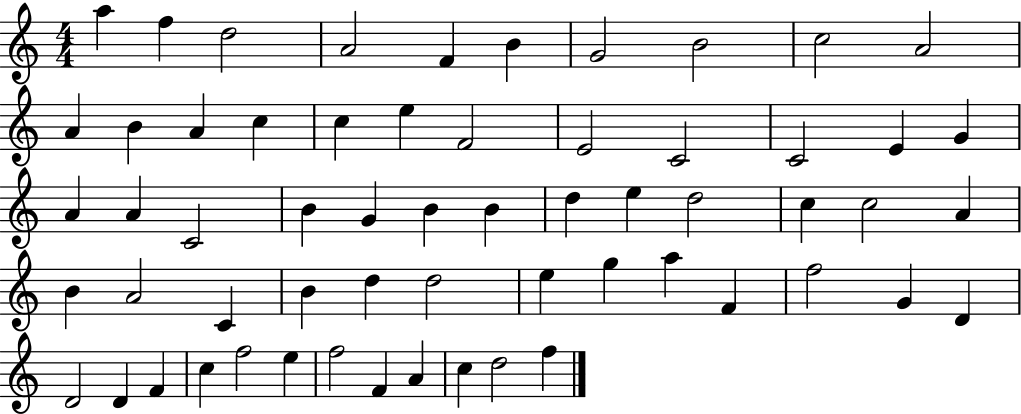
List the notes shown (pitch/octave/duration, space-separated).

A5/q F5/q D5/h A4/h F4/q B4/q G4/h B4/h C5/h A4/h A4/q B4/q A4/q C5/q C5/q E5/q F4/h E4/h C4/h C4/h E4/q G4/q A4/q A4/q C4/h B4/q G4/q B4/q B4/q D5/q E5/q D5/h C5/q C5/h A4/q B4/q A4/h C4/q B4/q D5/q D5/h E5/q G5/q A5/q F4/q F5/h G4/q D4/q D4/h D4/q F4/q C5/q F5/h E5/q F5/h F4/q A4/q C5/q D5/h F5/q